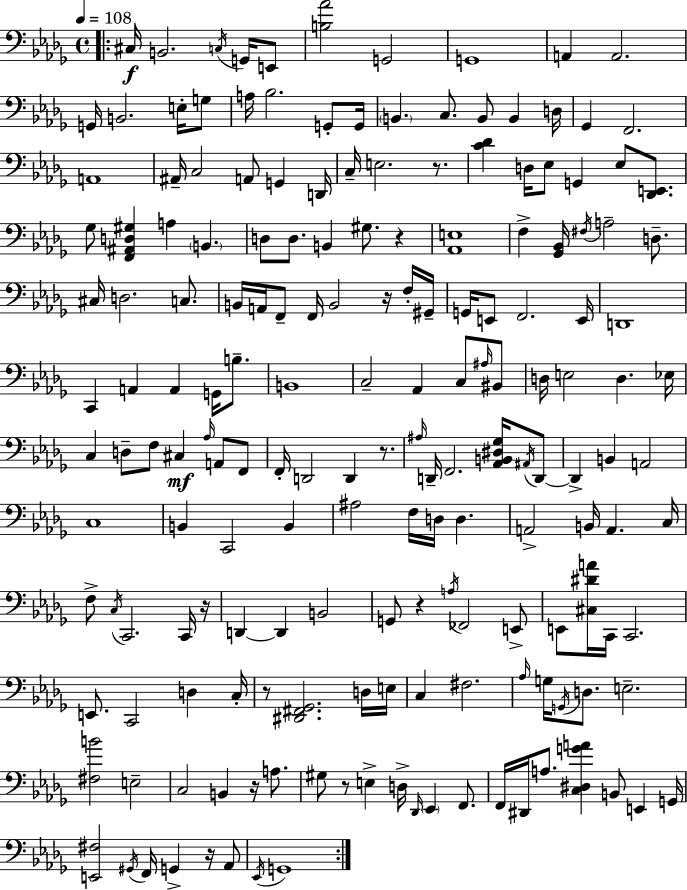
X:1
T:
M:C
L:1/8
Q:1/4=108
K:Bbm clef=bass
|: !f!^C,/2 =B,,6 {/=C,/2} =G,,/2 =E,, | [=B,A]4 =G,,4 | =G,,8 | =A,,2 =A,,6 |
=G,,/2 =B,,6 .=E,/2 =G, | =A,/2 B,6 .=G,, =G,,/2 | =B,,3 C,3/2 =B,, =B,,2 =D,/2 | G,,2 F,,6 |
=A,,8 | !tenuto!^A,,/2 C,4 =A,, =G,,2 =D,,/2 | !tenuto!C,/2 =E,6 z3/2 | [CD]2 =D,/2 E, =G,,2 E, [_D,,=E,,]3/2 |
G, [F,,^A,,=D,^G,]2 =A,2 =B,,3 | =D, =D,3/2 =B,,2 ^G,3/2 z2 | [A,,=E,]8 | !accent!F,2 [G,,B,,]/2 {/^F,/2} !tenuto!=A,4 !tenuto!=D,3/2 |
^C,/2 =D,6 =C,3/2 | =B,,/2 =A,,/2 !tenuto!F,, F,,/2 =B,,4 z/2 .F,/2 !tenuto!^G,,/2 | =G,,/2 =E,, F,,6 =E,,/2 | =D,,8 |
C,,2 =A,,2 =A,,2 =G,,/2 !tenuto!=B,3/2 | =B,,8 | !tenuto!C,4 A,,2 C, {^A,/2} ^B,, | =D,/2 =E,4 =D,3 _E,/2 |
C,2 !tenuto!=D, F, !mf!^C,2 {A,/2} =A,, F,, | .F,,/2 =D,,4 =D,,2 z3/2 | {^A,/2} !tenuto!=D,,/2 F,,6 [_A,,=B,,^D,G,]/2 {/^A,,/2} =D,,- | !accent!=D,,2 =B,,2 =A,,4 |
C,8 | =B,,2 C,,4 =B,,2 | ^A,4 F,/2 =D,/2 =D,3 | !accent!=A,,4 =B,,/2 =A,,3 C,/2 |
!accent!F, {/C,/2} C,,6 C,,/2 z/2 | =D,,2- =D,,2 =B,,4 | =G,, z2 {/=A,/2} _F,,4 !accent!=E,, | =E,, [^C,^D=A]/2 =C,,/2 =C,,6 |
=E,,3/2 C,,4 =D,2 .C,/2 | z [^D,,^F,,G,,]6 =D,/2 =E,/2 | C,2 ^F,6 | {A,/2} =G,/2 {/=G,,/2} =D,3/2 !tenuto!=E,6 |
[^F,=B]4 !tenuto!=E,4 | C,4 =B,,2 z/2 =A,3/2 | ^G, z !accent!=E,2 !accent!=D,/2 {_D,,/2} _E,,2 F,,3/2 | F,,/2 ^D,,/2 =A,3/2 [C,^D,=G=A]2 =B,, =E,,2 =G,,/2 |
[=E,,^F,]4 {/^G,,/2} =F,,/2 !accent!=G,,2 z/2 A,, | {/E,,/2} =G,,8 :|